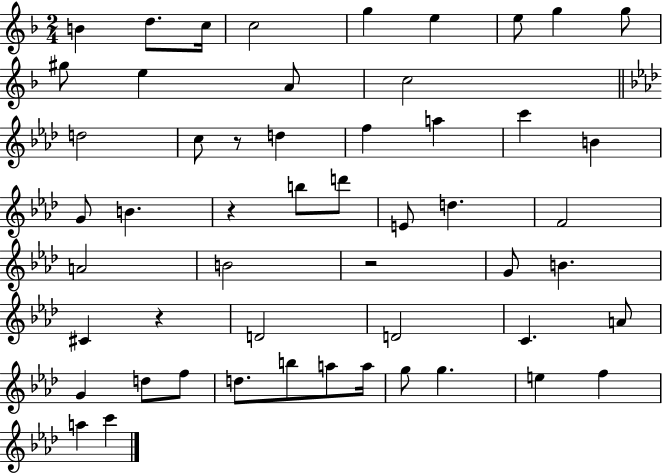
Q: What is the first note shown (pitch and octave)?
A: B4